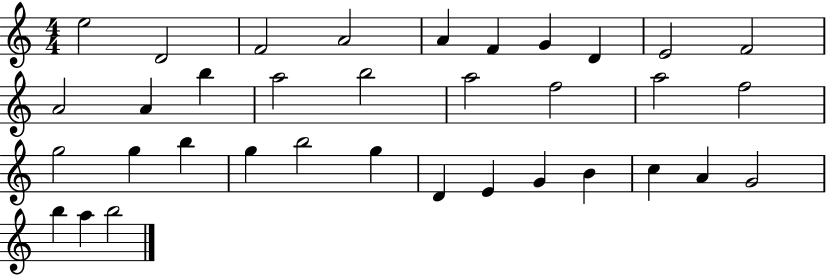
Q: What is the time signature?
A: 4/4